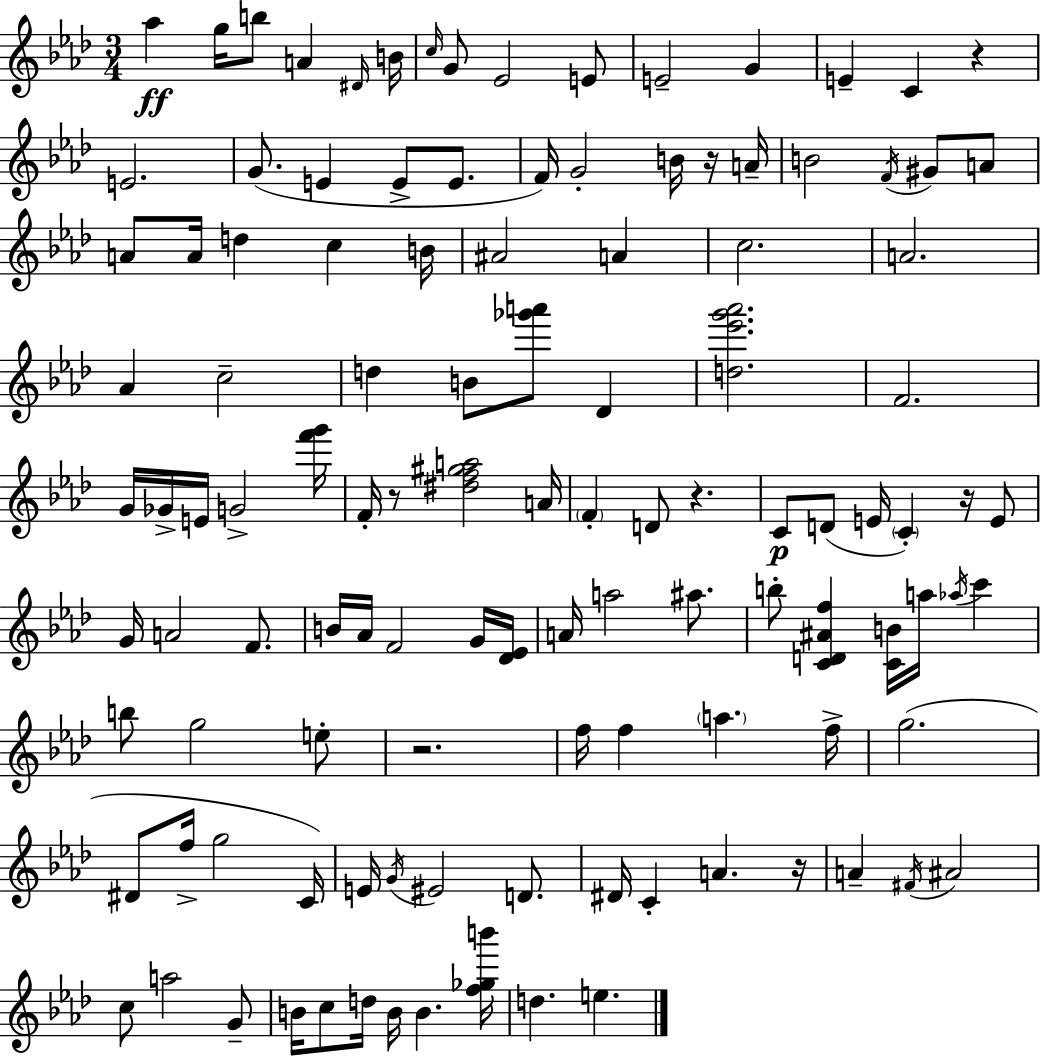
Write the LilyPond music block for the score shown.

{
  \clef treble
  \numericTimeSignature
  \time 3/4
  \key f \minor
  aes''4\ff g''16 b''8 a'4 \grace { dis'16 } b'16 | \grace { c''16 } g'8 ees'2 e'8 | e'2-- g'4 | e'4-- c'4 r4 | \break e'2. | g'8.( e'4 e'8-> e'8. | f'16) g'2-. b'16 r16 a'16-- | b'2 \acciaccatura { f'16 } gis'8 a'8 | \break a'8 a'16 d''4 c''4 b'16 | ais'2 a'4 | c''2. | a'2. | \break aes'4 c''2-- | d''4 b'8 <ges''' a'''>8 des'4 | <d'' ees''' g''' aes'''>2. | f'2. | \break g'16 ges'16-> e'16 g'2-> <f''' g'''>16 | f'16-. r8 <dis'' f'' gis'' a''>2 a'16 | \parenthesize f'4-. d'8 r4. | c'8\p d'8( e'16 \parenthesize c'4-.) r16 e'8 | \break g'16 a'2 f'8. | b'16 aes'16 f'2 g'16 <des' ees'>16 | a'16 a''2 ais''8. | b''8-. <c' d' ais' f''>4 <c' b'>16 a''16 \acciaccatura { aes''16 } c'''4 | \break b''8 g''2 e''8-. | r2. | f''16 f''4 \parenthesize a''4. f''16-> | g''2.( | \break dis'8 f''16-> g''2 c'16) | e'16 \acciaccatura { g'16 } eis'2 d'8. | dis'16 c'4-. a'4. r16 | a'4-- \acciaccatura { fis'16 } ais'2 | \break c''8 a''2 g'8-- | b'16 c''8 d''16 b'16 b'4. <f'' ges'' b'''>16 | d''4. e''4. | \bar "|."
}